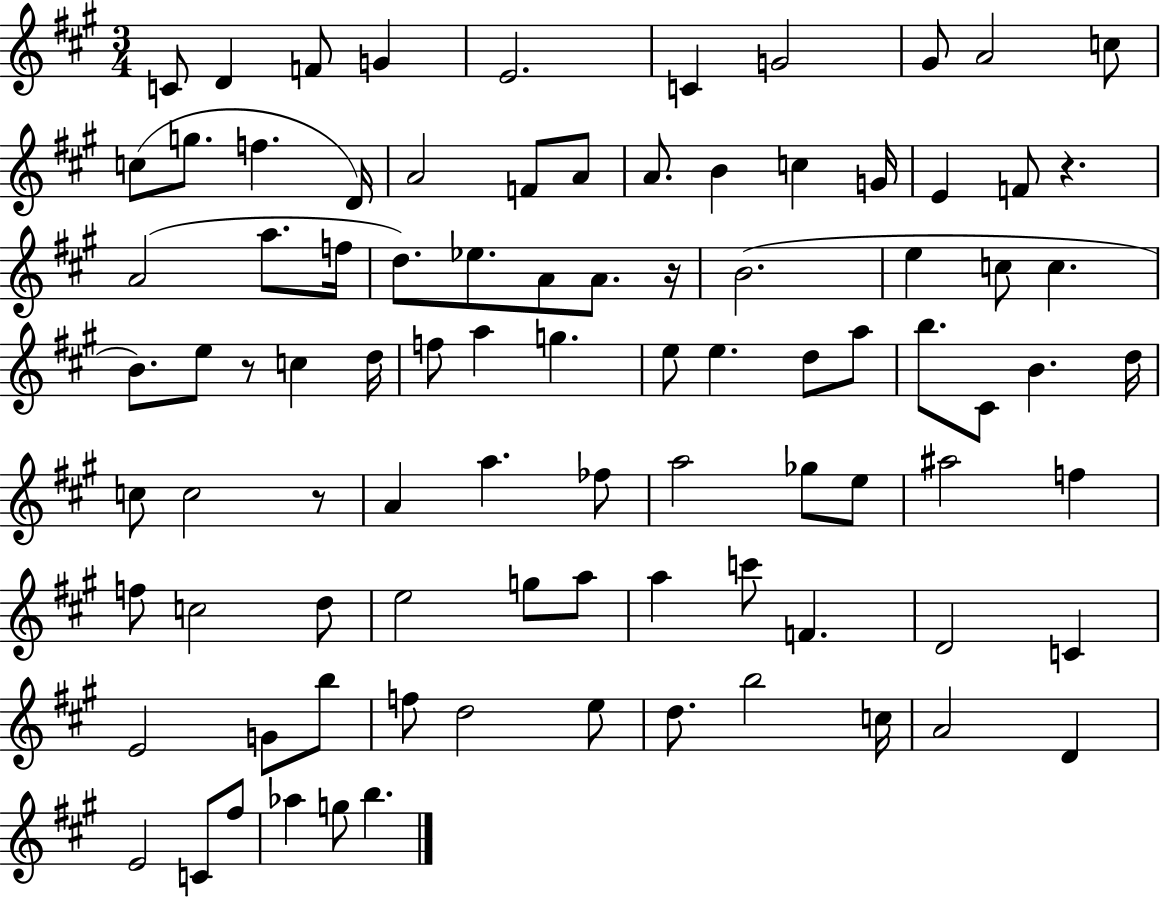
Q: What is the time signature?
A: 3/4